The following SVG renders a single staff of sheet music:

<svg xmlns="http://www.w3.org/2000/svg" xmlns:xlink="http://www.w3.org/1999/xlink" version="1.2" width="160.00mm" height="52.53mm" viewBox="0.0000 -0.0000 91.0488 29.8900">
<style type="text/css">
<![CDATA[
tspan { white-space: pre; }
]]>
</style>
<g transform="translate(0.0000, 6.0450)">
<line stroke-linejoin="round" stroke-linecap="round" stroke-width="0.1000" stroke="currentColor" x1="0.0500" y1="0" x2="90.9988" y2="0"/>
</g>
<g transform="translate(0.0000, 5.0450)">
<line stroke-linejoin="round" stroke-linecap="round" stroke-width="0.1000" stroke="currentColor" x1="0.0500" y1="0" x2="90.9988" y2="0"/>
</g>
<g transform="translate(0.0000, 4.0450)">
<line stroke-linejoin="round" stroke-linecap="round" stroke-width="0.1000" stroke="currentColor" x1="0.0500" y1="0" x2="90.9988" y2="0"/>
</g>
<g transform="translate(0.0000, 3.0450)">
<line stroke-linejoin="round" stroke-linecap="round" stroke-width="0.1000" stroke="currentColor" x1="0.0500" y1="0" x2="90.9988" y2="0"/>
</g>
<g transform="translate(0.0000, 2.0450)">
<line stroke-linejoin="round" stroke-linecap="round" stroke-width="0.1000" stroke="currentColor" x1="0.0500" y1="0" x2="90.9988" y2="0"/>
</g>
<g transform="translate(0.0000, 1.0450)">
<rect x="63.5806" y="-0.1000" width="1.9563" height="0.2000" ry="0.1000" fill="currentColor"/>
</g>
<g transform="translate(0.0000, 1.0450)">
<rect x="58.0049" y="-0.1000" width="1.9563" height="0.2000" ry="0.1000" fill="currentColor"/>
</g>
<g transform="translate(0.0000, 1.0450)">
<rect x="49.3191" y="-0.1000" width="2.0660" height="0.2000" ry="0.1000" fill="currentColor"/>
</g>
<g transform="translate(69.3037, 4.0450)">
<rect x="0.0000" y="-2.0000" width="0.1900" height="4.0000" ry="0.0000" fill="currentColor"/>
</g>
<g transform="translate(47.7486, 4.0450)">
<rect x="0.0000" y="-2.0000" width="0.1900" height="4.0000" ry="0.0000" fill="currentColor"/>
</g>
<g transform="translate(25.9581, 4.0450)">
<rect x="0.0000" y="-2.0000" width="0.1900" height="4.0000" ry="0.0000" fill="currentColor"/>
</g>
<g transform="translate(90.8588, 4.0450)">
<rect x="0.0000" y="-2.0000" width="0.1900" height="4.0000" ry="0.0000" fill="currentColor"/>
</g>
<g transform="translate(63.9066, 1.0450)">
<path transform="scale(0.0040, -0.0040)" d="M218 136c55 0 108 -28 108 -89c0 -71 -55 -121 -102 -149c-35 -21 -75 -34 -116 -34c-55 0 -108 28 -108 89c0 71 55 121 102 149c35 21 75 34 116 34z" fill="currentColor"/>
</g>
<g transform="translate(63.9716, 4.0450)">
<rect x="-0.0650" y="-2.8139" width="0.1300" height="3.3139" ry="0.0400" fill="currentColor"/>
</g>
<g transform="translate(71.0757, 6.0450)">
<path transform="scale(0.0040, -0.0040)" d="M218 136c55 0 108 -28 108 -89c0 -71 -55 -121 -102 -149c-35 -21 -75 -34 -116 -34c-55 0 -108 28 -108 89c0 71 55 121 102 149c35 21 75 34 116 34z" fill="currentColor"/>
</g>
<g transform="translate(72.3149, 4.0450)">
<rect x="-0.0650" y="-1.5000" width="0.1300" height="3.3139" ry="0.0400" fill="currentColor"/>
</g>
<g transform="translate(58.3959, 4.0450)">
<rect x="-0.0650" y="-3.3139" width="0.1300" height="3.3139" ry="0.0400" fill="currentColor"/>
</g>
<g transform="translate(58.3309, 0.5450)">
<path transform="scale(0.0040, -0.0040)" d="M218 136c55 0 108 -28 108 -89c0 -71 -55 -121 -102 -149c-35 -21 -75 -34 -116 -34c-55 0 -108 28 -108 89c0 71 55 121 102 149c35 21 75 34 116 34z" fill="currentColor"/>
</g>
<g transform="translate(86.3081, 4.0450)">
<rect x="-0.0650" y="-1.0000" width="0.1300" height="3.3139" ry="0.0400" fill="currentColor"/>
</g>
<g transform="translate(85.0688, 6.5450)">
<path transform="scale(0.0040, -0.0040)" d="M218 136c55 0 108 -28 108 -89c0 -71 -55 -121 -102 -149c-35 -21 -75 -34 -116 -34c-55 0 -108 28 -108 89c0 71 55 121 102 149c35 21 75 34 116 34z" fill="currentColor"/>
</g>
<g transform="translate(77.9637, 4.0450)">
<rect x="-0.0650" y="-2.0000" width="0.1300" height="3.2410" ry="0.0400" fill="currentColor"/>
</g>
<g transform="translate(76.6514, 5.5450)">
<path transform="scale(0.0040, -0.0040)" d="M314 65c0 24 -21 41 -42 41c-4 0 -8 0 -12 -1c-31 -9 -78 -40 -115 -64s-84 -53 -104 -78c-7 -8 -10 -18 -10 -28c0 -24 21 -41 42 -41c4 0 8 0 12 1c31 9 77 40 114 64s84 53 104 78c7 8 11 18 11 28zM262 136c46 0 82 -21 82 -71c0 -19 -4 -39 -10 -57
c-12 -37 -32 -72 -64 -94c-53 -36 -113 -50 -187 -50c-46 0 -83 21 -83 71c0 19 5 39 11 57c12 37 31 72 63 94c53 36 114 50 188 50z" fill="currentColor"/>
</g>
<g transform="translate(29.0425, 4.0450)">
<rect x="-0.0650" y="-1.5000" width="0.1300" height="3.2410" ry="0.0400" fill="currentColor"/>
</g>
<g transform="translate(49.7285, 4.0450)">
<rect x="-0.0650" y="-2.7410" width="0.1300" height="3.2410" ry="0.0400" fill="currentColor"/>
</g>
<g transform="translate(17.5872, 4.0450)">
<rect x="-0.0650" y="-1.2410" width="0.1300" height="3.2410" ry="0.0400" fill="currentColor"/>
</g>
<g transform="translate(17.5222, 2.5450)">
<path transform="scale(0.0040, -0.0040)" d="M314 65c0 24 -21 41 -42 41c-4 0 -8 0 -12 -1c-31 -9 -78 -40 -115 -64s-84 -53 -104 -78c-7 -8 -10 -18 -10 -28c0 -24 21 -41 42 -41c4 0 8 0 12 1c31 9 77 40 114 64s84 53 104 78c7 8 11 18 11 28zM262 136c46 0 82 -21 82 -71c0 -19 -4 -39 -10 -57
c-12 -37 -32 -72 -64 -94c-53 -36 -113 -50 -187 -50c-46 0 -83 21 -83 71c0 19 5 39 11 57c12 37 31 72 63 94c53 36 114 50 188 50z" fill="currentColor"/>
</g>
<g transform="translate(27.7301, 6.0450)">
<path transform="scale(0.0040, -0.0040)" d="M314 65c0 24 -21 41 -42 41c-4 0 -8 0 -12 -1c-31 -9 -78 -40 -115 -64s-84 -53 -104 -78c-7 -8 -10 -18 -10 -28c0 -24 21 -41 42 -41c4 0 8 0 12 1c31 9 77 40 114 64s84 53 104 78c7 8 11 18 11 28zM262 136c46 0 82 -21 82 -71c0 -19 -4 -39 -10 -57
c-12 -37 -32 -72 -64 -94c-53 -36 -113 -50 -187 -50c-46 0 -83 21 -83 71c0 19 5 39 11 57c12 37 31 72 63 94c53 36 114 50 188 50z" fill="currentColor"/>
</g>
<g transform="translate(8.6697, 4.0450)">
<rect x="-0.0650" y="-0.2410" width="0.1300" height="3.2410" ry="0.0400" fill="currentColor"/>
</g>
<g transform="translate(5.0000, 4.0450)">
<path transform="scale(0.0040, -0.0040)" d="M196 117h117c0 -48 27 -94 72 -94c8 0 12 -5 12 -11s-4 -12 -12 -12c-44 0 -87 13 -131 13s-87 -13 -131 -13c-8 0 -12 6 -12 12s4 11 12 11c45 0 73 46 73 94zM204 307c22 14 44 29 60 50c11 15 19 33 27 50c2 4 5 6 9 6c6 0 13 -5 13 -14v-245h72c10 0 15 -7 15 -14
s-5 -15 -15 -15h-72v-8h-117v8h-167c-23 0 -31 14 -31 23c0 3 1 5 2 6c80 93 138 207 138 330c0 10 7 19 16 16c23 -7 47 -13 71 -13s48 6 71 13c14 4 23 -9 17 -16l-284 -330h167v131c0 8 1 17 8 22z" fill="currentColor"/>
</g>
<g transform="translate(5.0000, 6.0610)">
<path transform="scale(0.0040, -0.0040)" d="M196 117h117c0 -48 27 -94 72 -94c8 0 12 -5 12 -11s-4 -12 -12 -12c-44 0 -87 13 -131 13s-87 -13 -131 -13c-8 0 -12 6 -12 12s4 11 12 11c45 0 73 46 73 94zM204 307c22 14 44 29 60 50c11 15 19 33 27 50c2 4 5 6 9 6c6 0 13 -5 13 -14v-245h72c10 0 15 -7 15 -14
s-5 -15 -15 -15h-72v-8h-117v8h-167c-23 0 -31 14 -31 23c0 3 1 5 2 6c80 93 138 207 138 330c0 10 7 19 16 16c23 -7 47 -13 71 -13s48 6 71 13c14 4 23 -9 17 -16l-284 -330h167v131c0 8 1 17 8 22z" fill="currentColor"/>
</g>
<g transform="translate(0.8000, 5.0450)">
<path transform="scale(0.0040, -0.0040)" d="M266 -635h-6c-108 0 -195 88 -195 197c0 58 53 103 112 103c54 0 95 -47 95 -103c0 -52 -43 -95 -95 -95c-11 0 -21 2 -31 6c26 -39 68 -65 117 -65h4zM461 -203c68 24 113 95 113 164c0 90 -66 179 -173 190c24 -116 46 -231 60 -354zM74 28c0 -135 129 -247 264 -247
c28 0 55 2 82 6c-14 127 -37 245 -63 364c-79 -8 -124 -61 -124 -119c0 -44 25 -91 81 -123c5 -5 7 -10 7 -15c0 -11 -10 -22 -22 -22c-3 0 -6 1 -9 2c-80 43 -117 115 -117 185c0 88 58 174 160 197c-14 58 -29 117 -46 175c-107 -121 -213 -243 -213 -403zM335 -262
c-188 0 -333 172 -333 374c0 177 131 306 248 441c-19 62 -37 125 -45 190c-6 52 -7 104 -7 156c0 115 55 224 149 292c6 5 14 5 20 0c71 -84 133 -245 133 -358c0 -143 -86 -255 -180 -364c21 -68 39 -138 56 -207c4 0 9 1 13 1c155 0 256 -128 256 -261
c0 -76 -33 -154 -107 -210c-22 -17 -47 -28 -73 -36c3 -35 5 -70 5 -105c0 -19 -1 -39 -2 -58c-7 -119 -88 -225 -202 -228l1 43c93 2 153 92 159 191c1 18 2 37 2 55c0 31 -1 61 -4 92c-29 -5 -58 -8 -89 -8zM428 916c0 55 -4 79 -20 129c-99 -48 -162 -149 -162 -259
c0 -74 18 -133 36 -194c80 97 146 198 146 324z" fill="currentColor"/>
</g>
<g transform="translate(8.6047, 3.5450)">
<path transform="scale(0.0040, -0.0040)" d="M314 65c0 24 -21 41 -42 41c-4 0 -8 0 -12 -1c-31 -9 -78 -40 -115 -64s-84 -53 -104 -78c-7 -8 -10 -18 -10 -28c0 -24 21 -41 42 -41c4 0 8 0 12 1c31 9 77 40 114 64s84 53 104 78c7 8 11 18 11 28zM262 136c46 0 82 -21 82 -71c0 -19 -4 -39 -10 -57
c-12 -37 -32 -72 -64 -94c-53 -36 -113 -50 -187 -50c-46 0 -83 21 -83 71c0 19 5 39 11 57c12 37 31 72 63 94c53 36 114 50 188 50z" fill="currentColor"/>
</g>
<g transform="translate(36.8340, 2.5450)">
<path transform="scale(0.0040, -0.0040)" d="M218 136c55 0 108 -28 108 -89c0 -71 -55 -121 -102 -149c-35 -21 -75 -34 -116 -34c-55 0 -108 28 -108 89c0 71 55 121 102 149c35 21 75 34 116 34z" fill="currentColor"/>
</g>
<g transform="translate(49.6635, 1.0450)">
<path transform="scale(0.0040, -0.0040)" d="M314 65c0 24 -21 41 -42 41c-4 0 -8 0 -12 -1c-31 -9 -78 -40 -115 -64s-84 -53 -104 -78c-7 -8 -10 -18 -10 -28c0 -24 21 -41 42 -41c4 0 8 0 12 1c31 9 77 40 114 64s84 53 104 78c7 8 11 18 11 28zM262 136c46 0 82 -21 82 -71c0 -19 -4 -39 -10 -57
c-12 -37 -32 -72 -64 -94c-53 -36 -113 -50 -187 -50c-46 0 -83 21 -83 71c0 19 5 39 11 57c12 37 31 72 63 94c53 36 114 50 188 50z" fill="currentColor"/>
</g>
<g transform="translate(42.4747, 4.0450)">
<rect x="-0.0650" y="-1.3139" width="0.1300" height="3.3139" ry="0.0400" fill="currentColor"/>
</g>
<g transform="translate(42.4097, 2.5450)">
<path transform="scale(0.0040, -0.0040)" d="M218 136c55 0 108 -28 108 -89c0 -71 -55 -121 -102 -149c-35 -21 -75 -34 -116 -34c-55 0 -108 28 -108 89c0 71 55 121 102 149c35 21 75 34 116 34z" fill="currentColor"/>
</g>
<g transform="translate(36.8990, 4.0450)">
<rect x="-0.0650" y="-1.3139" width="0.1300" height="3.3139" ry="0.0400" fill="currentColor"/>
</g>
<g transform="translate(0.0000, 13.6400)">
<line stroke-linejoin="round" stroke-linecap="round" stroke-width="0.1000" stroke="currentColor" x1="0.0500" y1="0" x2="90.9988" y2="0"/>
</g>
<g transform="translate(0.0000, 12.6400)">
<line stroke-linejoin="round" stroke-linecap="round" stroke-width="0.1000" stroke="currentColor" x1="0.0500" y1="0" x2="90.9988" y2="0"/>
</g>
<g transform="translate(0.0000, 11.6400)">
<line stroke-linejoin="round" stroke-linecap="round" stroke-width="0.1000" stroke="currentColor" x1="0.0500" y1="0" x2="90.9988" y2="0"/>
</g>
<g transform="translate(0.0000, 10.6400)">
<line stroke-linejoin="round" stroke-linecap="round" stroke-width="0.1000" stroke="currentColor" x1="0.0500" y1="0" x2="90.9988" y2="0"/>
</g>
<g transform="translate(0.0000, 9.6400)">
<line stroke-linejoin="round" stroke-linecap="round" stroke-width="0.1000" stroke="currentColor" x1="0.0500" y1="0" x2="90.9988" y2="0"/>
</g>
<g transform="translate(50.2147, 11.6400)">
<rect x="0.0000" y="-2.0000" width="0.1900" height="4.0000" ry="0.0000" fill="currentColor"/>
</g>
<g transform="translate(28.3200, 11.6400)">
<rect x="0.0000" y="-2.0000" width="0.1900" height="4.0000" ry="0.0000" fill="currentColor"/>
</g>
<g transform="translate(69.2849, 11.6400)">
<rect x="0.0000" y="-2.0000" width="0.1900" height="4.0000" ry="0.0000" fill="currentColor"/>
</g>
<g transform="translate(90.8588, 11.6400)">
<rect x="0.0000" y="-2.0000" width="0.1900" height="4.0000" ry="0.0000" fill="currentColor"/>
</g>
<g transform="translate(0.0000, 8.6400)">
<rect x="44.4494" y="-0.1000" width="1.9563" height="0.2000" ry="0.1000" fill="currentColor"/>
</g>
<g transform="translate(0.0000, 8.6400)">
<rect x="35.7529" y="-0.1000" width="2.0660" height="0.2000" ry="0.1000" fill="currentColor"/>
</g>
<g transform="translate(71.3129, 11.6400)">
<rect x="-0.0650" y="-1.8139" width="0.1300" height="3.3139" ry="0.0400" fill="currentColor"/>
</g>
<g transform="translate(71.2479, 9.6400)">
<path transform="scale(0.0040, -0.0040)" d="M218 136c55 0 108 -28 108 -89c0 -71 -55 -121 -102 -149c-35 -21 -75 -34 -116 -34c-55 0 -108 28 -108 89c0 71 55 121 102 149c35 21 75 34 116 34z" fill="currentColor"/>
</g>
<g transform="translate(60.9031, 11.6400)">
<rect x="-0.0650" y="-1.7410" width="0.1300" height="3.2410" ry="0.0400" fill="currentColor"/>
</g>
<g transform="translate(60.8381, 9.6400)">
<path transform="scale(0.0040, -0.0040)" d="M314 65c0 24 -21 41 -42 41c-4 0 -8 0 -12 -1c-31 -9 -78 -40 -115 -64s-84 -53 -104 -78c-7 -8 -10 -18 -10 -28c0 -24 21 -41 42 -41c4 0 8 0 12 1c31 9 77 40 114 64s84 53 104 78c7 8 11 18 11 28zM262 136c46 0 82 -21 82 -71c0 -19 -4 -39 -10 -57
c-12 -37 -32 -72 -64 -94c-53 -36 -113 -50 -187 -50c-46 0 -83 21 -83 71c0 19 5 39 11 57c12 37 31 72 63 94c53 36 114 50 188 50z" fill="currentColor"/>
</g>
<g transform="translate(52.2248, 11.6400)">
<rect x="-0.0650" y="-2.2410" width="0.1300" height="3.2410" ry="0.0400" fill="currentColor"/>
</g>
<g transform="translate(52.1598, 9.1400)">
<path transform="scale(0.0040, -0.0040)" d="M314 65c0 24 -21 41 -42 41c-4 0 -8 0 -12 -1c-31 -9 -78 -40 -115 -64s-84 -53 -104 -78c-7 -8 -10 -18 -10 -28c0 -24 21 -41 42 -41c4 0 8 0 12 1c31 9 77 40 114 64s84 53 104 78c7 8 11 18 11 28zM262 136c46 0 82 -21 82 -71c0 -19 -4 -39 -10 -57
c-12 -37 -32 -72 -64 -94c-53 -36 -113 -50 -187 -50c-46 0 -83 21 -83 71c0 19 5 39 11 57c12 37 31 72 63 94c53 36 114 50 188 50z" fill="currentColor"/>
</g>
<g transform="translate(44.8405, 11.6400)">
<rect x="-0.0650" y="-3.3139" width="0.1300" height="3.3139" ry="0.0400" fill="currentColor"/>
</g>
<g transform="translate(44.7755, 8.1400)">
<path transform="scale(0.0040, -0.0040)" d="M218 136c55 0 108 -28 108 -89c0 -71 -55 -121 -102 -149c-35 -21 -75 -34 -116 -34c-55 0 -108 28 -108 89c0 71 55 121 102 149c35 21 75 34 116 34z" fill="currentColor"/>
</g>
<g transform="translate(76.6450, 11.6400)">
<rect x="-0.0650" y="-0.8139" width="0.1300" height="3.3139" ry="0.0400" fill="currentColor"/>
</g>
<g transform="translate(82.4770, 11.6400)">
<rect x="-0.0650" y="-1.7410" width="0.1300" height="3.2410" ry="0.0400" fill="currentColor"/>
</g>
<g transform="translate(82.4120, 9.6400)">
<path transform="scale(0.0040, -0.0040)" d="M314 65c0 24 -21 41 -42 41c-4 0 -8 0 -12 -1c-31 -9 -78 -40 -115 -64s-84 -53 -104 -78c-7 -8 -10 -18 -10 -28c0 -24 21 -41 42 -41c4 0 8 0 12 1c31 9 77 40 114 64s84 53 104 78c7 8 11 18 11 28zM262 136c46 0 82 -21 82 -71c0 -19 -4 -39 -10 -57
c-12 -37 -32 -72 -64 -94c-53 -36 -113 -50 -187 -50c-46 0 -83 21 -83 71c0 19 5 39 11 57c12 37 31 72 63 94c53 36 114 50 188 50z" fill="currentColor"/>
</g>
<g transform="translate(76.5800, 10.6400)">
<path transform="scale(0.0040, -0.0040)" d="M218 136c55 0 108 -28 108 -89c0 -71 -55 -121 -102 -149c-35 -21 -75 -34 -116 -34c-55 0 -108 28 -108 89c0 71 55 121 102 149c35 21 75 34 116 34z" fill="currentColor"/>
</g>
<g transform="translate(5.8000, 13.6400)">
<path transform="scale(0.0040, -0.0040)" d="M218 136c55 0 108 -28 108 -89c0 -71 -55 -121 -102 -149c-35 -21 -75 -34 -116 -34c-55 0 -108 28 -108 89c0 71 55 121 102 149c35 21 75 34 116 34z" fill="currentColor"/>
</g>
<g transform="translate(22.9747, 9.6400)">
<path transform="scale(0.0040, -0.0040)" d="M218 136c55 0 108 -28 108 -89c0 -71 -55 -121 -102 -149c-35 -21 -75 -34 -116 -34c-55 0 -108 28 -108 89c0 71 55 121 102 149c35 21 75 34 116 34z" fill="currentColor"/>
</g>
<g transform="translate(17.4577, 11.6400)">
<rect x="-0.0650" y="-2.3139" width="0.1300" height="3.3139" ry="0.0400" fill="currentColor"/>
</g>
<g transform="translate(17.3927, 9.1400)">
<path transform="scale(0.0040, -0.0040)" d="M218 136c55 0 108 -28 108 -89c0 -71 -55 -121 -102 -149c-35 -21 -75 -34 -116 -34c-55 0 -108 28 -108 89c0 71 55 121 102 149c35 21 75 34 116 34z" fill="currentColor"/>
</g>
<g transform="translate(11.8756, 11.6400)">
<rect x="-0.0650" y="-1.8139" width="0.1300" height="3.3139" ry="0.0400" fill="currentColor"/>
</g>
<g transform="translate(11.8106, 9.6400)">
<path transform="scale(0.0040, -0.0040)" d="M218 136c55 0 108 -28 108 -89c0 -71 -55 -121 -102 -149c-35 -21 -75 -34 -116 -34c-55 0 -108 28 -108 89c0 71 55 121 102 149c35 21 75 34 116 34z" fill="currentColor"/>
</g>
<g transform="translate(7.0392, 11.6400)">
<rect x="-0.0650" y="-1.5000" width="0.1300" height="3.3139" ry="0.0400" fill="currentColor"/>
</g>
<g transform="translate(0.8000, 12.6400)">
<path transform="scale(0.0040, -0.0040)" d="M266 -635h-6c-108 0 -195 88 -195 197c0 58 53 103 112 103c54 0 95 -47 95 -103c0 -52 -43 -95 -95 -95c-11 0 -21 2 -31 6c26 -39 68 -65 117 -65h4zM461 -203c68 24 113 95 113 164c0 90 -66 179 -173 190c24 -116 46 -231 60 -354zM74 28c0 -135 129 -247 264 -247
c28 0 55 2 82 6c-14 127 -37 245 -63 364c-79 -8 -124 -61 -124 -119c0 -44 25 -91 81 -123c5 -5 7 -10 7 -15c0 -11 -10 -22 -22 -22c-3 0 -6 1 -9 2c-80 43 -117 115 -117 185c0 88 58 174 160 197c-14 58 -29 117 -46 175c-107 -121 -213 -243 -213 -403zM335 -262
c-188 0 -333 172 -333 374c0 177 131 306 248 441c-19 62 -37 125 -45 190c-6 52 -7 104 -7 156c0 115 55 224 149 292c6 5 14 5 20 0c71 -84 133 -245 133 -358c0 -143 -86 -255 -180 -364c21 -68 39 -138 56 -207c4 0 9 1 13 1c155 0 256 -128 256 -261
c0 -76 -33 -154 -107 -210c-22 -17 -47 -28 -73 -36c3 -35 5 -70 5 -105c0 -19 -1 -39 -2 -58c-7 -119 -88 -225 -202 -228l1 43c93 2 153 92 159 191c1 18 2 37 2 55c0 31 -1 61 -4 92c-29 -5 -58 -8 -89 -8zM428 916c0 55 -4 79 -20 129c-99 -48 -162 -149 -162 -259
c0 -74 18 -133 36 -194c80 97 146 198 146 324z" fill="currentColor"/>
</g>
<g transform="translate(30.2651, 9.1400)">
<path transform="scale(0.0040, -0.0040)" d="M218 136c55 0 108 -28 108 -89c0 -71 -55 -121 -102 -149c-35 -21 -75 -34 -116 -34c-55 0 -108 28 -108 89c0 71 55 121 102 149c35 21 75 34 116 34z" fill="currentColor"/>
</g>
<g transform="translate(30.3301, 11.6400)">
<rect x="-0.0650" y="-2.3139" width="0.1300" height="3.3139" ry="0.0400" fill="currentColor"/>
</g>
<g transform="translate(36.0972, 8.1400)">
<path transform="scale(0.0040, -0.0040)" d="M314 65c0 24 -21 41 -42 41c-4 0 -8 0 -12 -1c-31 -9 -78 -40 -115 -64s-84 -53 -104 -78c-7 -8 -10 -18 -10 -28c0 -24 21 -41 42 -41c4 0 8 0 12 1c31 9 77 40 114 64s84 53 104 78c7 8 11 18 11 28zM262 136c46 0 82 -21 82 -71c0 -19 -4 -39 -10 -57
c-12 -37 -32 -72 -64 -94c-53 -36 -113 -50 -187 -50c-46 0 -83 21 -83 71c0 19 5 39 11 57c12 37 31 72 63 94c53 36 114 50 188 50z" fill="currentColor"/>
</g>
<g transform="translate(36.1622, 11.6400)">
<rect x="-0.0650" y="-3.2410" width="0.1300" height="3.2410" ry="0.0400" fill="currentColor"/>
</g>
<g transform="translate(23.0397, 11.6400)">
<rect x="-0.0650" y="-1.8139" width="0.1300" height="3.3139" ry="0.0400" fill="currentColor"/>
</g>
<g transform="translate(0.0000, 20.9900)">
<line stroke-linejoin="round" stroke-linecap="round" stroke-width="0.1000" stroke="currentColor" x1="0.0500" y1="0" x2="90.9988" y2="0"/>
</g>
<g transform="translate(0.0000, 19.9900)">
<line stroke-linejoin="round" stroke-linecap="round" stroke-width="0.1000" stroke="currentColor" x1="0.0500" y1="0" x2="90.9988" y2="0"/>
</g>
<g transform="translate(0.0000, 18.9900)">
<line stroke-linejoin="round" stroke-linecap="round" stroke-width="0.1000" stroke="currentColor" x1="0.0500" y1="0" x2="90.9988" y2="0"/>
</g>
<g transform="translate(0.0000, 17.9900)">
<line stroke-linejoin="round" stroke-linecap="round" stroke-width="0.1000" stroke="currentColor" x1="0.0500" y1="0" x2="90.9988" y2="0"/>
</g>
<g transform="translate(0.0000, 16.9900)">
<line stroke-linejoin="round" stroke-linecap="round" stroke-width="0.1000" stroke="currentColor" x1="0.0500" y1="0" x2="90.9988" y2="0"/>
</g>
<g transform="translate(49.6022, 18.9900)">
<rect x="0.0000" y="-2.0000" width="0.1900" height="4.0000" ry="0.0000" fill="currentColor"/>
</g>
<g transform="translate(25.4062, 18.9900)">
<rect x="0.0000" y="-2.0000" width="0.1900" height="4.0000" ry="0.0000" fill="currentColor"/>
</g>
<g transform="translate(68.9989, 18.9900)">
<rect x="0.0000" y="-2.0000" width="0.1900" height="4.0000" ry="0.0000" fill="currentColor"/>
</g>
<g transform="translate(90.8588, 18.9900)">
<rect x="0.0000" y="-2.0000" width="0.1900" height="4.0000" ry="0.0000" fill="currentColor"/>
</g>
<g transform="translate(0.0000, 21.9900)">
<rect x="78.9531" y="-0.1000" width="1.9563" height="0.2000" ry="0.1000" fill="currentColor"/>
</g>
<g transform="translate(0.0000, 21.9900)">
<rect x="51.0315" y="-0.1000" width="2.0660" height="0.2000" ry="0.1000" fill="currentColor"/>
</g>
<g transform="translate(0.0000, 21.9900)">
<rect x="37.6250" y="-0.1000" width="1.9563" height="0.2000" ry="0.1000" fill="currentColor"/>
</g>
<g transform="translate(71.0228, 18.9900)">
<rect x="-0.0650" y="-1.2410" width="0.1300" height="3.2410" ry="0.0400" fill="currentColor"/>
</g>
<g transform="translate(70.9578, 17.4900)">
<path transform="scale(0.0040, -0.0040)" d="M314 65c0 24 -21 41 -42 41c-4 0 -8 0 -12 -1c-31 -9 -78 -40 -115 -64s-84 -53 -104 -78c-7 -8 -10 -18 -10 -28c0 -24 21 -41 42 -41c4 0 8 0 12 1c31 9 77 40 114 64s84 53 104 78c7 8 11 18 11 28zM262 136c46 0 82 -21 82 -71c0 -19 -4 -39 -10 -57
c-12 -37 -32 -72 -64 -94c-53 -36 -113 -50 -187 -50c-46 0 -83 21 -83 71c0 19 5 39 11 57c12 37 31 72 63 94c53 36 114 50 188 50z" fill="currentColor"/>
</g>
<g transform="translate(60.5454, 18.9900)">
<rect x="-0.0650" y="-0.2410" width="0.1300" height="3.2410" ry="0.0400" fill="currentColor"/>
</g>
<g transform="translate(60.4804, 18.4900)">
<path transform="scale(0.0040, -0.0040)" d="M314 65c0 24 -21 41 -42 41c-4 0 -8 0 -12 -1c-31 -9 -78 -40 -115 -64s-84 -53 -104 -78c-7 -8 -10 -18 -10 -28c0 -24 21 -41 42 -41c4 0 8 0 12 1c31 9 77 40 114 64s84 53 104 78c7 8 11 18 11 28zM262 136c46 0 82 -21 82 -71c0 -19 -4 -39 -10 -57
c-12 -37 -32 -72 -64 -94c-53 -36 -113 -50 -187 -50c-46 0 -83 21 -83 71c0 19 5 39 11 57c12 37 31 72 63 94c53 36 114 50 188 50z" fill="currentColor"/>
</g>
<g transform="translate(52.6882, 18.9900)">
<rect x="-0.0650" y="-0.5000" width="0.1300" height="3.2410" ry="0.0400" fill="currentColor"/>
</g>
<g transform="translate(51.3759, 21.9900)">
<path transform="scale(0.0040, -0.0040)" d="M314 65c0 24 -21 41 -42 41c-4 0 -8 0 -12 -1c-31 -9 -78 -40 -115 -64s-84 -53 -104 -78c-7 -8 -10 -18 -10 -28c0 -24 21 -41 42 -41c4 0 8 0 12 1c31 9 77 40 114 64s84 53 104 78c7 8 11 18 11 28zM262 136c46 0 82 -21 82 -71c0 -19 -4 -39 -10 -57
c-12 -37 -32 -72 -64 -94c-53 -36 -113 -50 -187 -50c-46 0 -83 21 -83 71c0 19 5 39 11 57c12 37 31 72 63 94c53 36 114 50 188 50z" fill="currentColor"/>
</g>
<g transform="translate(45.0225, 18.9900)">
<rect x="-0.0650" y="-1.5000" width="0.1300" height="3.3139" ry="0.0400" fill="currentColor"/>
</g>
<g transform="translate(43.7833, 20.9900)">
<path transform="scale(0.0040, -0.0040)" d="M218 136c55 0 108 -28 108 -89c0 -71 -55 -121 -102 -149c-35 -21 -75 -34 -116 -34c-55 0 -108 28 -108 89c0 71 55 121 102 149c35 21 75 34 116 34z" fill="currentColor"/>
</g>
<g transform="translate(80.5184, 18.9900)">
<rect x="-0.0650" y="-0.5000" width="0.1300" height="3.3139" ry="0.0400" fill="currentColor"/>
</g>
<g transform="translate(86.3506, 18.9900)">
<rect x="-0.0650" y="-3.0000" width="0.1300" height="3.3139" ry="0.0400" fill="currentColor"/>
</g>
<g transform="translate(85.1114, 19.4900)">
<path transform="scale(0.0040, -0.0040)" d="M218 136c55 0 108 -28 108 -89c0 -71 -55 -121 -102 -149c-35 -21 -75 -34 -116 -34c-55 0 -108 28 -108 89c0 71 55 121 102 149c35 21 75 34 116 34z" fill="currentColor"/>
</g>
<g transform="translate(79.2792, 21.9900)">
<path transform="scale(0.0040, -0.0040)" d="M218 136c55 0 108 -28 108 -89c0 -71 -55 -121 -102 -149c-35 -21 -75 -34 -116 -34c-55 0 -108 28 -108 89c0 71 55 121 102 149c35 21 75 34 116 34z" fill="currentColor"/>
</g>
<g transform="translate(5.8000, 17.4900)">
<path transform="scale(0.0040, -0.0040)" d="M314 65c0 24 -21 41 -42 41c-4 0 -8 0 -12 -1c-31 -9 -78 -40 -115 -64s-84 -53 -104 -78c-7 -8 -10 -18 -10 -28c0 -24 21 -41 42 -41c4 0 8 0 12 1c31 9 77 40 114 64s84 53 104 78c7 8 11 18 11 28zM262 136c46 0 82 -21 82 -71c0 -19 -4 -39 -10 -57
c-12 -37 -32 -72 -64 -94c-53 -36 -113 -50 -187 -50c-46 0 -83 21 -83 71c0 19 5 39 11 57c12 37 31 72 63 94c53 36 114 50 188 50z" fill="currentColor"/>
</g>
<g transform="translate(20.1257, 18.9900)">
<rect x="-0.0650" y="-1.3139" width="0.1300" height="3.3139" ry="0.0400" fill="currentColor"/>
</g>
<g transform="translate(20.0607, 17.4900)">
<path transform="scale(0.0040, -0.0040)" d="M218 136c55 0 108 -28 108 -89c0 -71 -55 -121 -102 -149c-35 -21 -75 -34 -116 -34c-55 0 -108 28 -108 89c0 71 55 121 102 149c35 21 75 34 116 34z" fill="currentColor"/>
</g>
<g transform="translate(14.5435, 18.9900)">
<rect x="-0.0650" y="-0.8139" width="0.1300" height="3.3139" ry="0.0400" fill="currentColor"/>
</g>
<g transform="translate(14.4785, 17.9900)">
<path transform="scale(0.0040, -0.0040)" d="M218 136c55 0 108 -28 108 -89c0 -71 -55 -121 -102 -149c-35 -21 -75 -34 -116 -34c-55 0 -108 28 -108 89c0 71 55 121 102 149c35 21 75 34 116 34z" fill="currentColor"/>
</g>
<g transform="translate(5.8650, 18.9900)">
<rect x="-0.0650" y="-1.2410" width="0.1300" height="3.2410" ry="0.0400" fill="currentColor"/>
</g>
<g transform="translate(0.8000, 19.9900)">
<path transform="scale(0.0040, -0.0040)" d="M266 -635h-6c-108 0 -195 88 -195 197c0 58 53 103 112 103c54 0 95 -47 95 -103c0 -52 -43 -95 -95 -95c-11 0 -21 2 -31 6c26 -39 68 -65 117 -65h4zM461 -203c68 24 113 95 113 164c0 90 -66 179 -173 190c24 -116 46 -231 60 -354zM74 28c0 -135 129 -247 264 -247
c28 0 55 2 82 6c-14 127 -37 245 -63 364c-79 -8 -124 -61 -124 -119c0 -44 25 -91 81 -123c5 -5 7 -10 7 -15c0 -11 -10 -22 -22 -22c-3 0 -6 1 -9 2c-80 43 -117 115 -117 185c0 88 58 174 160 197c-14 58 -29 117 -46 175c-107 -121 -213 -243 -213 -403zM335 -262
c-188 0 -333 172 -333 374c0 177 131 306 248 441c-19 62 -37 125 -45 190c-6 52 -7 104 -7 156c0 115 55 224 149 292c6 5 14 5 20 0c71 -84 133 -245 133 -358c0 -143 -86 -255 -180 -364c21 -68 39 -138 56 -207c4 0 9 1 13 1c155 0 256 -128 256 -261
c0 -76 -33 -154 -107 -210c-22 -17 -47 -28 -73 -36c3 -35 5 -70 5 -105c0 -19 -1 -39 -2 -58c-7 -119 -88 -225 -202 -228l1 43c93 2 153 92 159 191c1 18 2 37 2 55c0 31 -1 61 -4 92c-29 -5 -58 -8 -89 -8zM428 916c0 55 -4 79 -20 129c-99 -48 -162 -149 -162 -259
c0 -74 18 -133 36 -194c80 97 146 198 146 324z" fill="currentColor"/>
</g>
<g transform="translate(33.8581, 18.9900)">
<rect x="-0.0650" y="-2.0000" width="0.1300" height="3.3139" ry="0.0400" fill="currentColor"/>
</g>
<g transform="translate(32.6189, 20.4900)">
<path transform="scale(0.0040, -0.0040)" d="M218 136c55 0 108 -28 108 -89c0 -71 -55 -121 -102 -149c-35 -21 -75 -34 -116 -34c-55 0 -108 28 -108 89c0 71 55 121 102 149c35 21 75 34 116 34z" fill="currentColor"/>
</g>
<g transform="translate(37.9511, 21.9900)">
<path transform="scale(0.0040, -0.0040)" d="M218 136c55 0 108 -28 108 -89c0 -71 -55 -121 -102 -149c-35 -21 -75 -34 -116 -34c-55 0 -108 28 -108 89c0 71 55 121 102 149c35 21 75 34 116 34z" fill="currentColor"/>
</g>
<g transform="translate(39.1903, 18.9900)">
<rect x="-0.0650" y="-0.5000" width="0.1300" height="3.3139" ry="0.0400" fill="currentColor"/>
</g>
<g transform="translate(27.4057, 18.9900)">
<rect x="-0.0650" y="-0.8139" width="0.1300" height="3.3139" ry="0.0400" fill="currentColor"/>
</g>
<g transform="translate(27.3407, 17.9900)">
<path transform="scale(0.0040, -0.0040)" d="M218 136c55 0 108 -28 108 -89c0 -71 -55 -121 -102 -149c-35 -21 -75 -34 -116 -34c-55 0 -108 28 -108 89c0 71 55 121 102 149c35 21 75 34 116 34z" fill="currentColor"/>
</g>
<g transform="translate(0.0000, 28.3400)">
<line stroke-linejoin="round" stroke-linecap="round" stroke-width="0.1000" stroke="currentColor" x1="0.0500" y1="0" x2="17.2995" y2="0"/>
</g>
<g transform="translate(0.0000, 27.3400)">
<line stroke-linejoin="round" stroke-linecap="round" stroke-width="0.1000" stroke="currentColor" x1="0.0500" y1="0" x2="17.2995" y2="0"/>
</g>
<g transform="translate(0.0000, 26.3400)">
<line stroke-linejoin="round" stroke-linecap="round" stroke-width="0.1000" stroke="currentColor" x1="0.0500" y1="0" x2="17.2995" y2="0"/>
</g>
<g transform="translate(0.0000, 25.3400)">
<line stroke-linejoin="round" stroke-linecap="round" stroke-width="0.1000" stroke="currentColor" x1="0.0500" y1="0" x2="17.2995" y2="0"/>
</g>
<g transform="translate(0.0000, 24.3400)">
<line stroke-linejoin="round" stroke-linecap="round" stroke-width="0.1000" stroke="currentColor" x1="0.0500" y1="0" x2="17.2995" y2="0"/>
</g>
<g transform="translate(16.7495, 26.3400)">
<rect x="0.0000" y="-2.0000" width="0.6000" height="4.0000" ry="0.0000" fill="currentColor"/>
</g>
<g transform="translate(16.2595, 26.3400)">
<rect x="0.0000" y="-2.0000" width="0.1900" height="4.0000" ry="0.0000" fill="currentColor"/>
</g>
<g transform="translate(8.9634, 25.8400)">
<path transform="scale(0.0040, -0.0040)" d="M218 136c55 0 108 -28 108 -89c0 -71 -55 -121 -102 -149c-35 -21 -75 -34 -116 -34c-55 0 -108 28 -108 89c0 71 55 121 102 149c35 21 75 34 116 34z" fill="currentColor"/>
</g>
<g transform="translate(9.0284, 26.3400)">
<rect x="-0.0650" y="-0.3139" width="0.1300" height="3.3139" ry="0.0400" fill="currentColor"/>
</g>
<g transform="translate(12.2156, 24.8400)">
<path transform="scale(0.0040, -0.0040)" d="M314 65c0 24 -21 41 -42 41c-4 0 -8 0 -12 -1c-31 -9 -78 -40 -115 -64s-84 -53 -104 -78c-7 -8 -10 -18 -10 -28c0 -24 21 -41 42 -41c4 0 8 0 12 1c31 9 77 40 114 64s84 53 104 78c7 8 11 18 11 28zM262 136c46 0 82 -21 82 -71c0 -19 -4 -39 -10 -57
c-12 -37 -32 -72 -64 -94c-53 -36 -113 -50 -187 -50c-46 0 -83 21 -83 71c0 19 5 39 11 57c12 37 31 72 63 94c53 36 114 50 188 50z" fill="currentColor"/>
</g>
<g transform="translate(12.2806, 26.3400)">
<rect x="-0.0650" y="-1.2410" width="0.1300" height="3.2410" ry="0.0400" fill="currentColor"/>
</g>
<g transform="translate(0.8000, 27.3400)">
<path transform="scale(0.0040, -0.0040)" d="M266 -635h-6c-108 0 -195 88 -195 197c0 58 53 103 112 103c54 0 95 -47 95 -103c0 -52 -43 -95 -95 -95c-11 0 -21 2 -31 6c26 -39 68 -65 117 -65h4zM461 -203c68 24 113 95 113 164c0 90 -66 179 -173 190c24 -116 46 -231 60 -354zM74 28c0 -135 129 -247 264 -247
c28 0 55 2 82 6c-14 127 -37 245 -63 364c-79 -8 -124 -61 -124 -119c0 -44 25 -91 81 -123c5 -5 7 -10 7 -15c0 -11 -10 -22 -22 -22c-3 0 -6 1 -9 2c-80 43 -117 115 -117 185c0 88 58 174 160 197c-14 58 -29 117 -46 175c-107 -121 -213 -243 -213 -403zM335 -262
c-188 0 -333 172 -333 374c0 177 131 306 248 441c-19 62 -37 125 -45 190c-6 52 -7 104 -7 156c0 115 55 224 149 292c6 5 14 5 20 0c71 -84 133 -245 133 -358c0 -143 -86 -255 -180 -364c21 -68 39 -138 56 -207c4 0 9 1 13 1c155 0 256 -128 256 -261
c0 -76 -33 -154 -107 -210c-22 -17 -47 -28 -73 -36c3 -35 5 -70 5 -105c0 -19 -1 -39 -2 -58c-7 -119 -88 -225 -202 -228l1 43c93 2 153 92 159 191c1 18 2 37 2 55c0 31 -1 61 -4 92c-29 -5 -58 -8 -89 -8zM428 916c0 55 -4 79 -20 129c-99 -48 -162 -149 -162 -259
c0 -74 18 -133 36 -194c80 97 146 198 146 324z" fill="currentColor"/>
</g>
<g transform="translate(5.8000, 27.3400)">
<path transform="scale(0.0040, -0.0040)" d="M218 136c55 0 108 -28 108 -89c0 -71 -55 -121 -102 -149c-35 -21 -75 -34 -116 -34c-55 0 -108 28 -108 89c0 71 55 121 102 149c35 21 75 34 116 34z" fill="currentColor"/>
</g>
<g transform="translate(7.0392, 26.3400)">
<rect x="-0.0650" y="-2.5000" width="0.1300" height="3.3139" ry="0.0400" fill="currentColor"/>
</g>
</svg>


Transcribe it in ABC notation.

X:1
T:
M:4/4
L:1/8
K:C
c4 e4 | E4 e2 e2 | a4 b2 a2 | E2 F4 D2 |
E2 f2 g2 f2 | g2 b4 b2 | g4 f4 | f2 d2 f4 |
e4 d2 e2 | d2 F2 C2 E2 | C4 c4 | e4 C2 A2 |
G2 c2 e4 |]